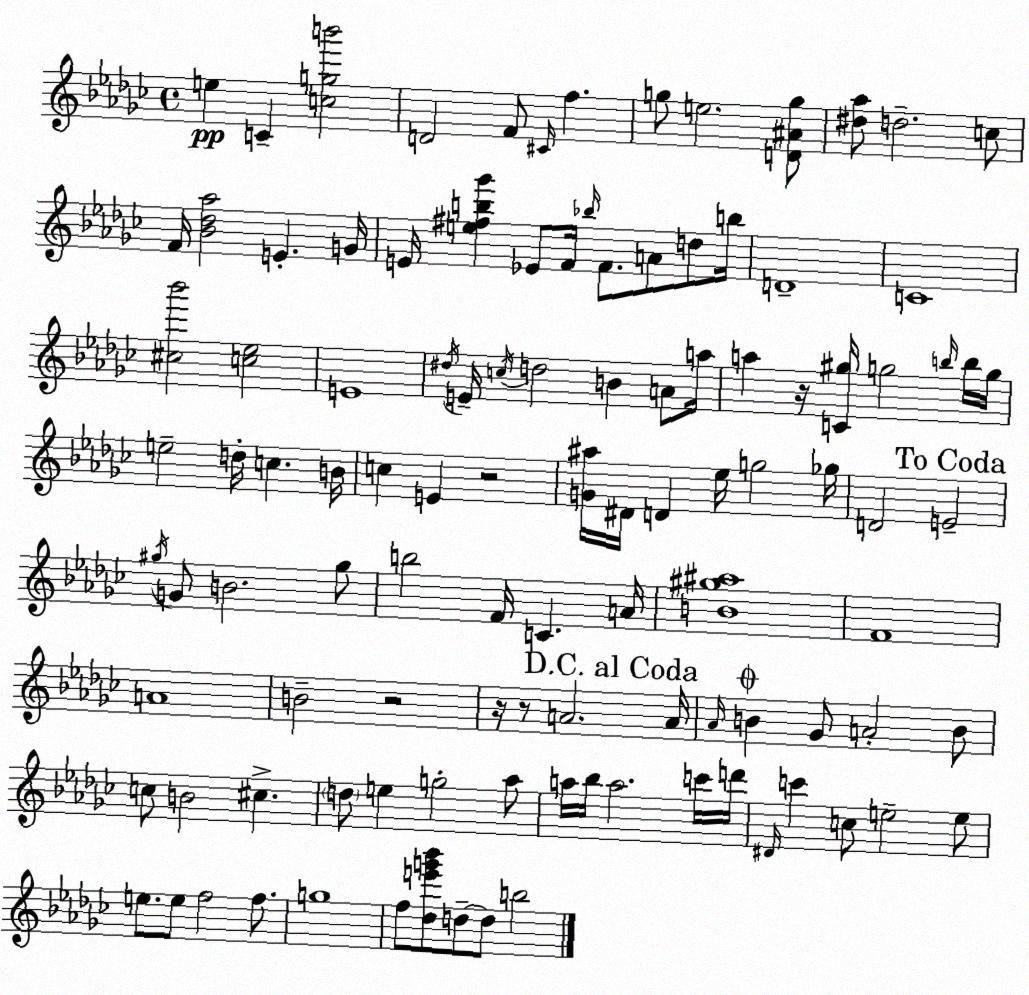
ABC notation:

X:1
T:
M:C
L:1/8
K:Ebm
!pp!=e2 !tenuto!=C2 [=c=g=b']4 | =D4 F {^C/2} f3 | =g =e6 [=D^A=g] | [^da] !tenuto!=d6 =c |
F/2 [Bda]4 .=E3 =G/2 | =E/2 [=e^f=bg']2 _E =F/2 {_b/2} =F3/2 =A =d =b/2 | !tenuto!=D8 | =C8 |
[^cb']4 [=ce]4 | =E8 | {/^d/2} !tenuto!=E/2 {/=c/2} =d4 =B2 =A =a/2 | =a2 z/2 [=C^g]/2 =g4 {=b/2} =b/2 =g/2 |
!tenuto!=e4 .=d/2 =c3 =B/2 | =c2 =E2 z4 | [=G^a]/2 ^D/2 =D2 e/2 =g4 _g/2 | =D4 !tenuto!=E4 "^To Coda"|
{/^g/2} =G =B6 ^g | =b4 F/2 =C3 =A/2 | [=B^g^a]8 | F8 |
=A8 | !tenuto!=B4 z4 | z/2 z =A6 =A/2 "^D.C. al Coda"| {A/2} !coda!=B2 G .=A4 =B |
=c =B4 !accent!^c3 | =d =e2 .=g4 a | =a/2 b/2 =a6 =c'/2 =d'/2 | {^D/2} =c'2 =c !tenuto!=e4 =e |
=e3/2 =e f4 f3/2 | =g8 | f [d=e'=g'b'] !tenuto!=d- =d =b4 |]